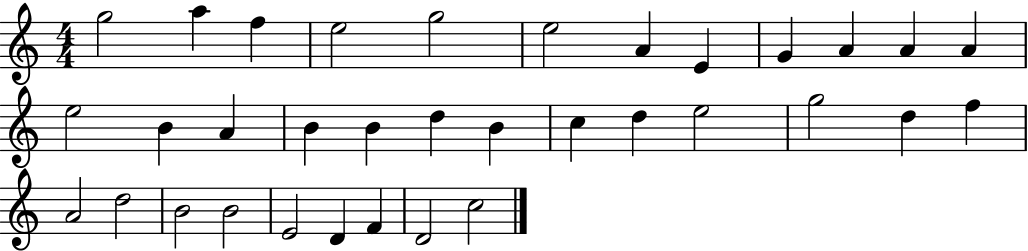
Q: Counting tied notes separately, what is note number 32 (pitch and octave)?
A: F4